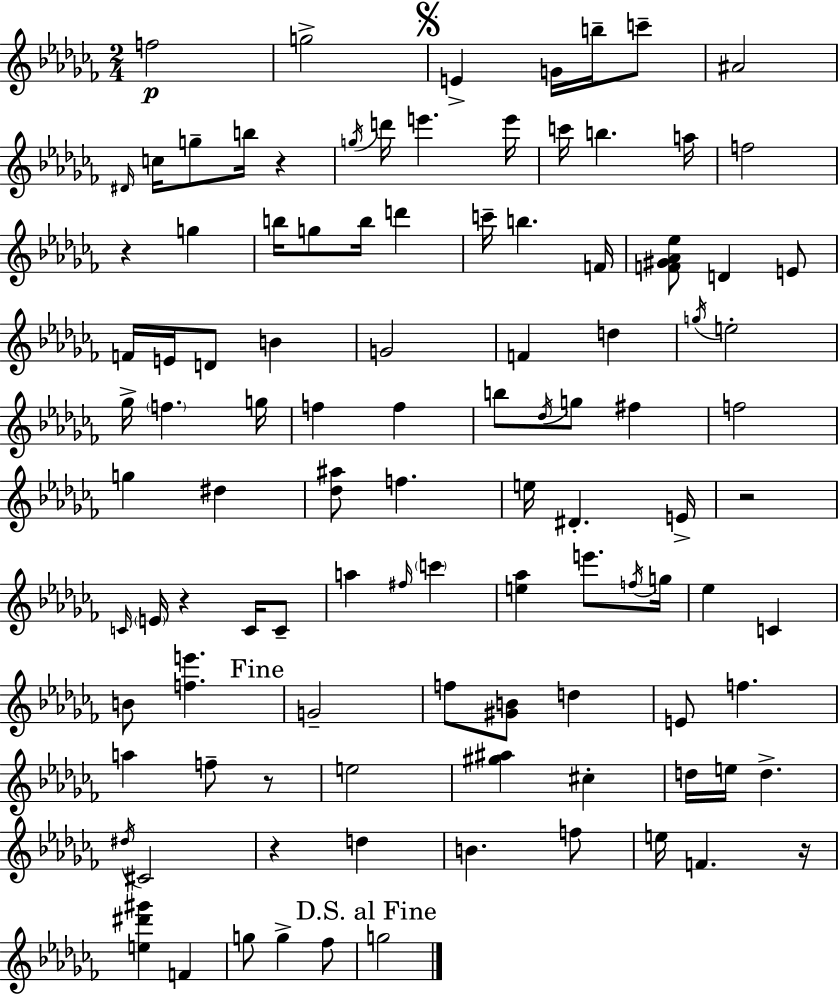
X:1
T:
M:2/4
L:1/8
K:Abm
!p!=f4 | !accent!=g4 !segno!| !accent!=E2 =G/2 !tenuto!=b/2 !tenuto!=c' | ^A4 |
{^D/2} =c/2 !tenuto!=g =b/2 z2 | {/=g/2} =d'/2 =e'3 =e'/2 | =c'/2 =b3 =a/2 | =f4 |
z2 =g2 | =b/2 =g =b/2 =d'2 | !tenuto!=c'/2 =b3 =F/2 | [=F^GAe] =D2 =E |
=F/2 =E/2 =D =B2 | =G4 | =F2 =d2 | {/=g/2} .=e4 |
!accent!g/2 =f3 =g/2 | =f2 =f2 | =b {/d/2} =g ^f2 | =f4 |
=g2 ^d2 | [d^a] =f3 | =e/2 .^D3 !accent!=E/2 | z4 |
{=C/2} =E/2 z2 =C/2 !tenuto!=C | =a2 {^f/2} =c'2 | [=ea]2 =e'3/2 {/=f/2} =g/2 | e2 =C2 |
=B [=f=e']3 "^Fine"| !tenuto!=G4 | =f [^G=B] =d2 | =E =f3 |
=a2 !tenuto!=f z | =e4 | [^g^a]2 .^c2 | =d/2 =e/2 !accent!=d3 |
{/^d/2} ^C4 | z2 =d2 | =B3 =f | =e/2 =F3 z/2 |
[=e^d'^g']2 =F2 | =g !accent!=g2 f | =g4 "^D.S. al Fine"|]